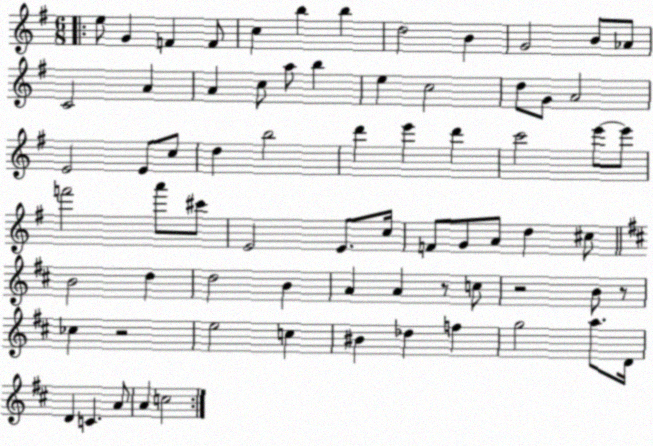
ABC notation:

X:1
T:
M:6/8
L:1/8
K:G
|: e G2 =F2 =F | c2 b2 b2 | d4 B2 | G4 B _A |
C4 A2 | A2 c a b2 | e2 c4 | d G A4 |
E4 E c | d2 b4 | d'2 e'2 d'2 | c'4 e'- e' |
=f'4 a' ^c' | E4 E3/2 c/2 | =F G A d2 ^c ||
K:D
B4 d2 | d4 B2 | A2 A2 z =c | z4 B z |
_c2 z4 | e4 =c2 | ^B2 _d2 =f2 | g4 a3/2 D/2 |
D2 =C3 A | A2 =c4 :|